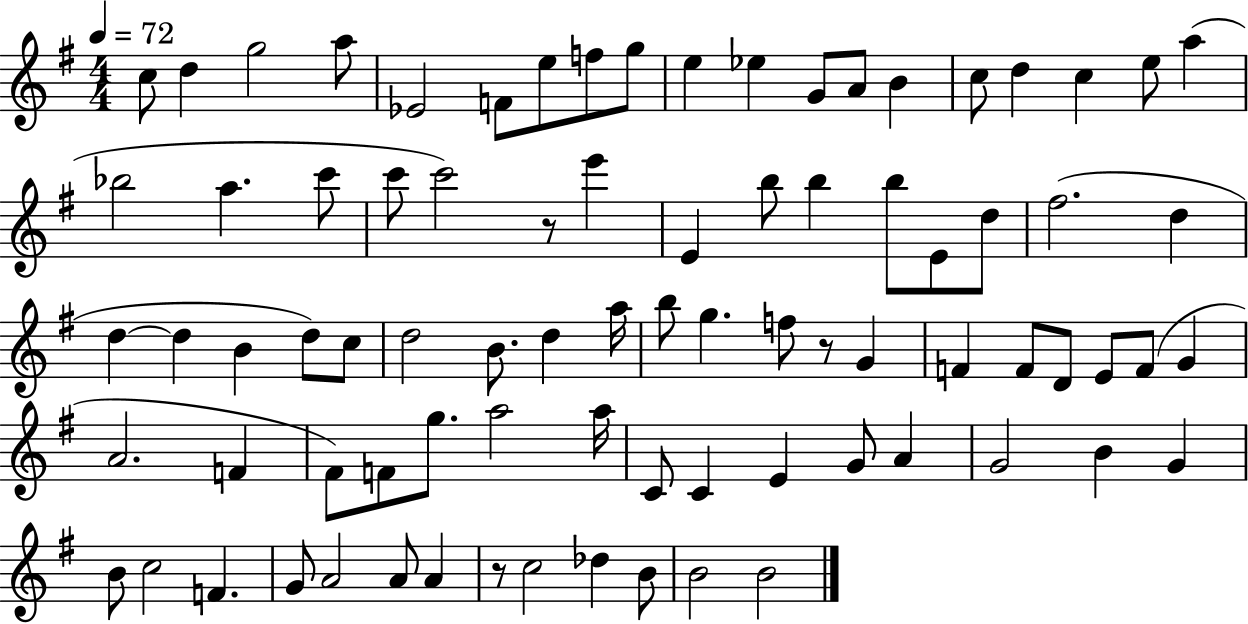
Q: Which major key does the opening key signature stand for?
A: G major